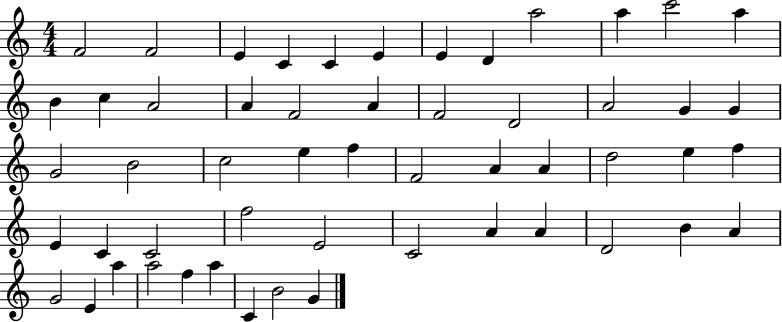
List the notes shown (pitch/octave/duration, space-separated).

F4/h F4/h E4/q C4/q C4/q E4/q E4/q D4/q A5/h A5/q C6/h A5/q B4/q C5/q A4/h A4/q F4/h A4/q F4/h D4/h A4/h G4/q G4/q G4/h B4/h C5/h E5/q F5/q F4/h A4/q A4/q D5/h E5/q F5/q E4/q C4/q C4/h F5/h E4/h C4/h A4/q A4/q D4/h B4/q A4/q G4/h E4/q A5/q A5/h F5/q A5/q C4/q B4/h G4/q